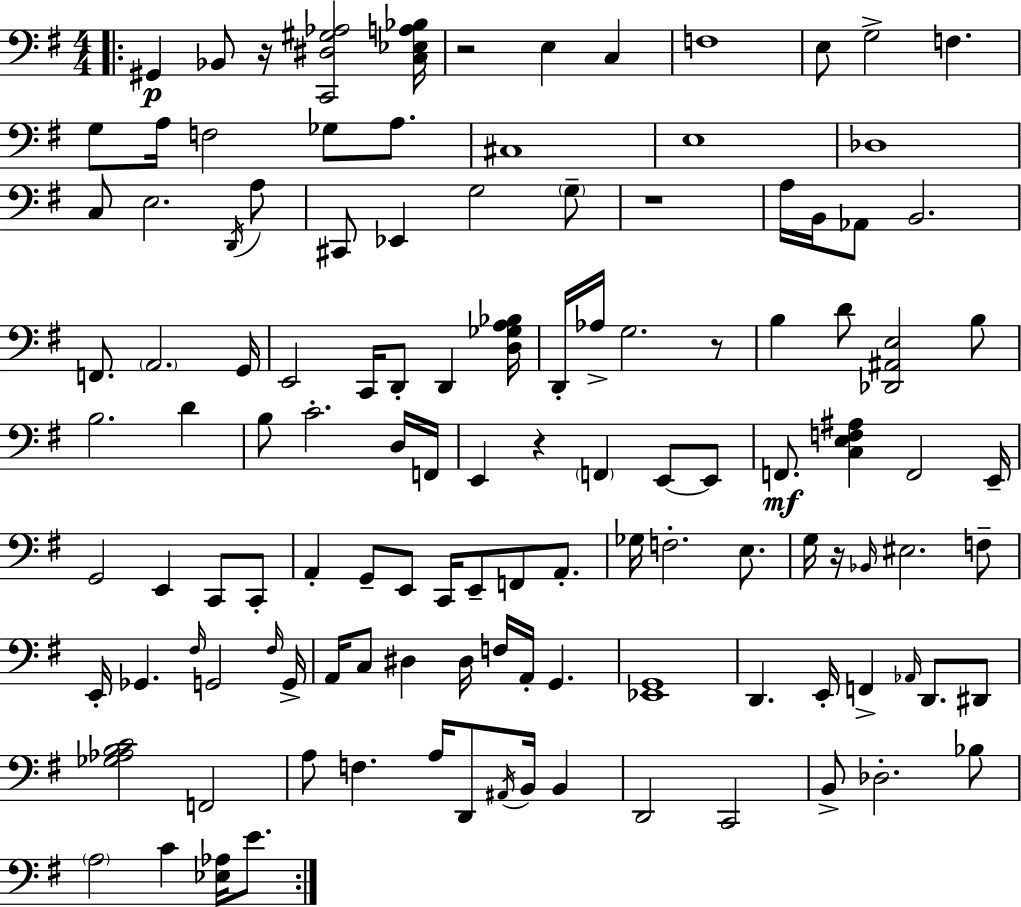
G#2/q Bb2/e R/s [C2,D#3,G#3,Ab3]/h [C3,Eb3,A3,Bb3]/s R/h E3/q C3/q F3/w E3/e G3/h F3/q. G3/e A3/s F3/h Gb3/e A3/e. C#3/w E3/w Db3/w C3/e E3/h. {D2/s} A3/e C#2/e Eb2/q G3/h G3/e R/w A3/s B2/s Ab2/e B2/h. F2/e. A2/h. G2/s E2/h C2/s D2/e D2/q [D3,Gb3,A3,Bb3]/s D2/s Ab3/s G3/h. R/e B3/q D4/e [Db2,A#2,E3]/h B3/e B3/h. D4/q B3/e C4/h. D3/s F2/s E2/q R/q F2/q E2/e E2/e F2/e. [C3,E3,F3,A#3]/q F2/h E2/s G2/h E2/q C2/e C2/e A2/q G2/e E2/e C2/s E2/e F2/e A2/e. Gb3/s F3/h. E3/e. G3/s R/s {Bb2/s} E#3/h. F3/e E2/s Gb2/q. {F#3/s} G2/h {F#3/s} G2/s A2/s C3/e D#3/q D#3/s F3/s A2/s G2/q. [Eb2,G2]/w D2/q. E2/s F2/q {Ab2/s} D2/e. D#2/e [Gb3,Ab3,B3,C4]/h F2/h A3/e F3/q. A3/s D2/e {A#2/s} B2/s B2/q D2/h C2/h B2/e Db3/h. Bb3/e A3/h C4/q [Eb3,Ab3]/s E4/e.